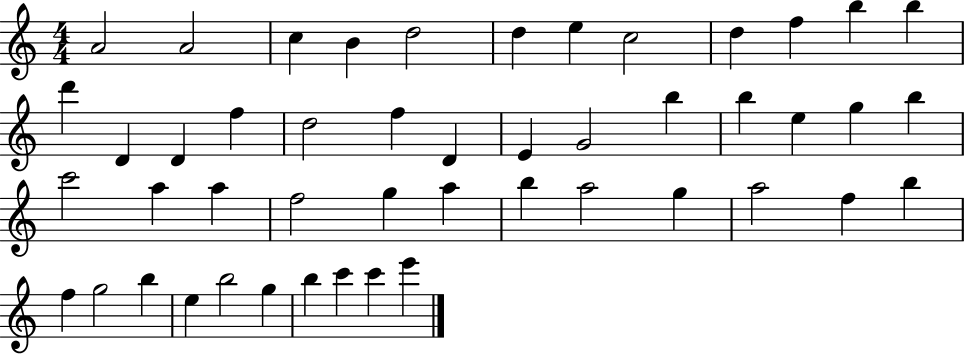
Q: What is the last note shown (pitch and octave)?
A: E6